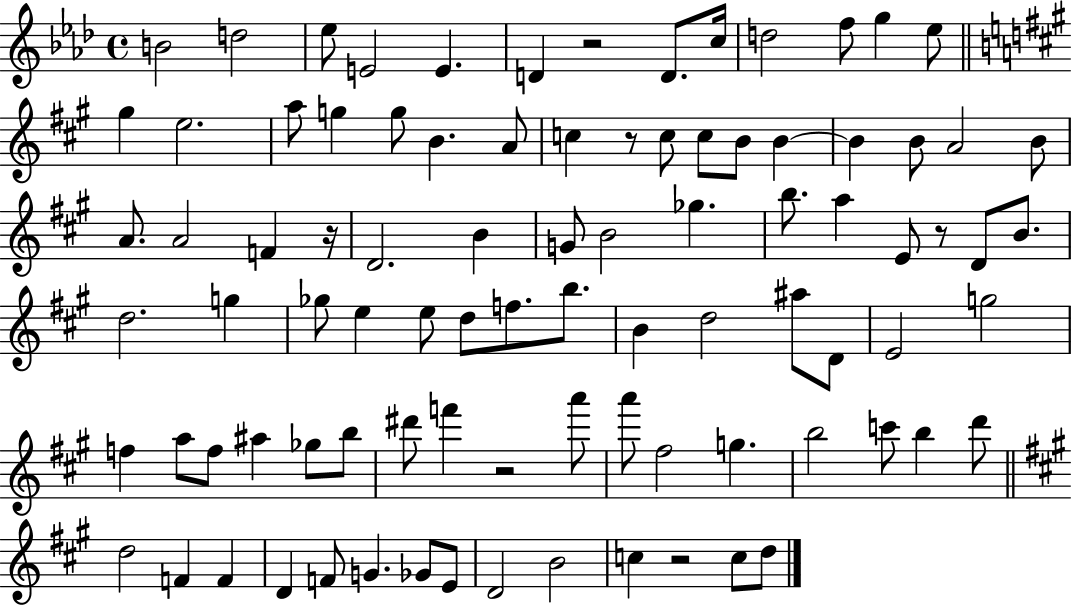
{
  \clef treble
  \time 4/4
  \defaultTimeSignature
  \key aes \major
  b'2 d''2 | ees''8 e'2 e'4. | d'4 r2 d'8. c''16 | d''2 f''8 g''4 ees''8 | \break \bar "||" \break \key a \major gis''4 e''2. | a''8 g''4 g''8 b'4. a'8 | c''4 r8 c''8 c''8 b'8 b'4~ | b'4 b'8 a'2 b'8 | \break a'8. a'2 f'4 r16 | d'2. b'4 | g'8 b'2 ges''4. | b''8. a''4 e'8 r8 d'8 b'8. | \break d''2. g''4 | ges''8 e''4 e''8 d''8 f''8. b''8. | b'4 d''2 ais''8 d'8 | e'2 g''2 | \break f''4 a''8 f''8 ais''4 ges''8 b''8 | dis'''8 f'''4 r2 a'''8 | a'''8 fis''2 g''4. | b''2 c'''8 b''4 d'''8 | \break \bar "||" \break \key a \major d''2 f'4 f'4 | d'4 f'8 g'4. ges'8 e'8 | d'2 b'2 | c''4 r2 c''8 d''8 | \break \bar "|."
}